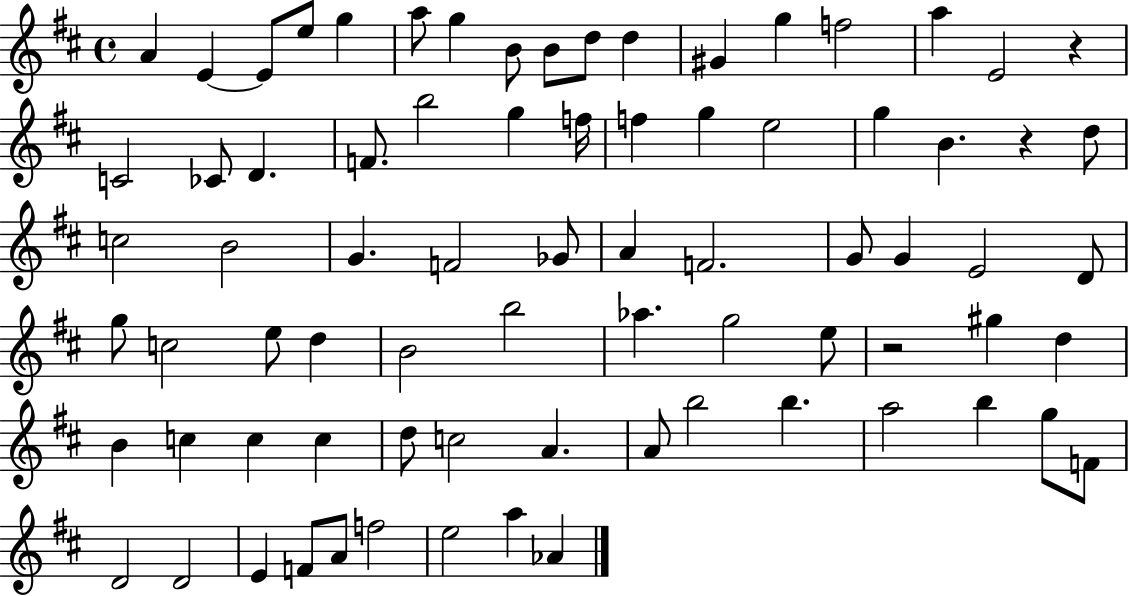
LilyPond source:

{
  \clef treble
  \time 4/4
  \defaultTimeSignature
  \key d \major
  a'4 e'4~ e'8 e''8 g''4 | a''8 g''4 b'8 b'8 d''8 d''4 | gis'4 g''4 f''2 | a''4 e'2 r4 | \break c'2 ces'8 d'4. | f'8. b''2 g''4 f''16 | f''4 g''4 e''2 | g''4 b'4. r4 d''8 | \break c''2 b'2 | g'4. f'2 ges'8 | a'4 f'2. | g'8 g'4 e'2 d'8 | \break g''8 c''2 e''8 d''4 | b'2 b''2 | aes''4. g''2 e''8 | r2 gis''4 d''4 | \break b'4 c''4 c''4 c''4 | d''8 c''2 a'4. | a'8 b''2 b''4. | a''2 b''4 g''8 f'8 | \break d'2 d'2 | e'4 f'8 a'8 f''2 | e''2 a''4 aes'4 | \bar "|."
}